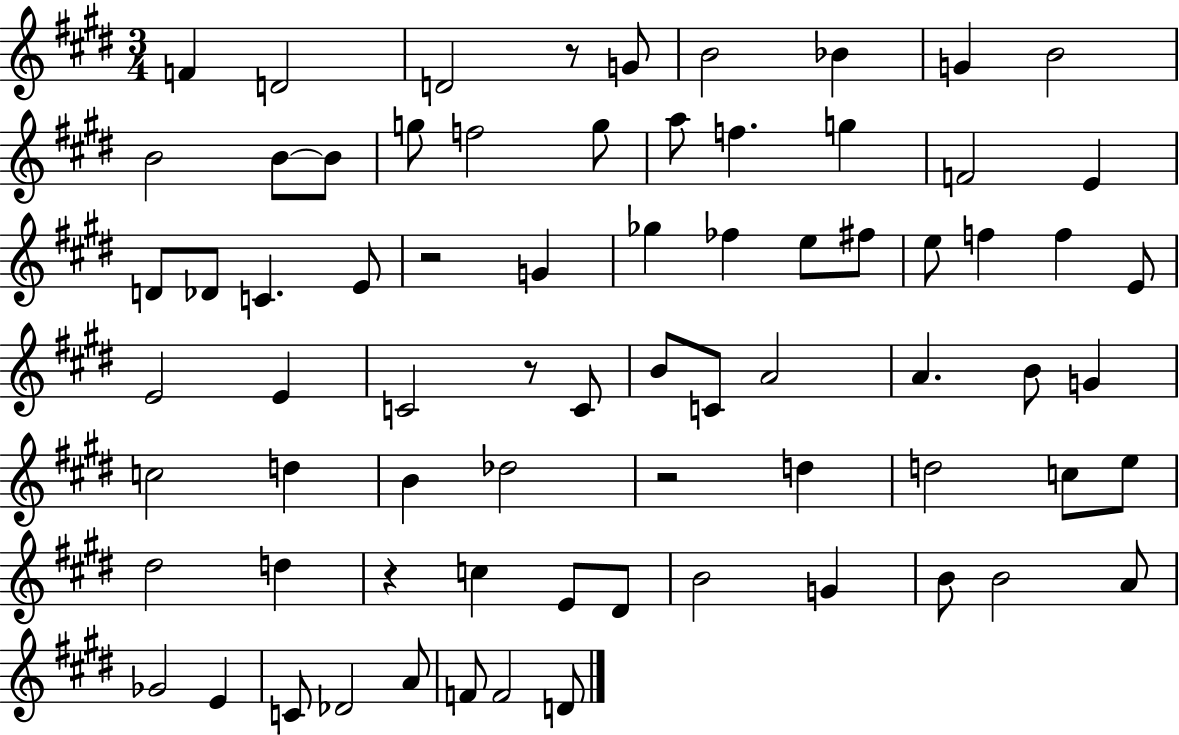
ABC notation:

X:1
T:
M:3/4
L:1/8
K:E
=F2 =D4 | =D4 z =G | B4 _B2 | =G2 B4 |
B4 B- B | =g =f4 =g | a =f3 =g2 | =F4 E2 |
=D _D =C3 E | z4 =G2 | _g2 _f2 e ^f | e =f2 =f2 E |
E4 E2 | =C4 z =C | B =C A4 | A3 B =G2 |
=c4 =d2 | B2 _d4 | z4 =d2 | =d4 =c e |
d4 =d2 | z2 =c2 E D | B4 =G2 | B B4 A |
_G4 E2 | =C _D4 A | =F =F4 =D |]